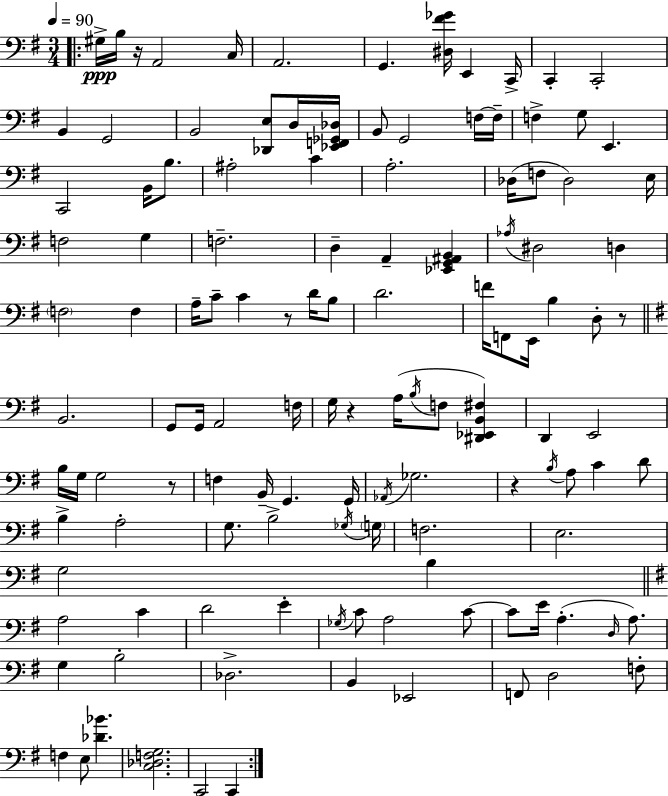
G#3/s B3/s R/s A2/h C3/s A2/h. G2/q. [D#3,F#4,Gb4]/s E2/q C2/s C2/q C2/h B2/q G2/h B2/h [Db2,E3]/e D3/s [Eb2,F2,Gb2,Db3]/s B2/e G2/h F3/s F3/s F3/q G3/e E2/q. C2/h B2/s B3/e. A#3/h C4/q A3/h. Db3/s F3/e Db3/h E3/s F3/h G3/q F3/h. D3/q A2/q [Eb2,G2,A#2,B2]/q {Ab3/s} D#3/h D3/q F3/h F3/q A3/s C4/e C4/q R/e D4/s B3/e D4/h. F4/s F2/e E2/s B3/q D3/e R/e B2/h. G2/e G2/s A2/h F3/s G3/s R/q A3/s {B3/s} F3/e [D#2,Eb2,B2,F#3]/q D2/q E2/h B3/s G3/s G3/h R/e F3/q B2/s G2/q. G2/s {Ab2/s} Gb3/h. R/q {B3/s} A3/e C4/q D4/e B3/q A3/h G3/e. B3/h {Gb3/s} G3/s F3/h. E3/h. G3/h B3/q A3/h C4/q D4/h E4/q {Gb3/s} C4/e A3/h C4/e C4/e E4/s A3/q. {D3/s} A3/e. G3/q B3/h Db3/h. B2/q Eb2/h F2/e D3/h F3/e F3/q E3/e [Db4,Bb4]/q. [C3,Db3,F3,G3]/h. C2/h C2/q